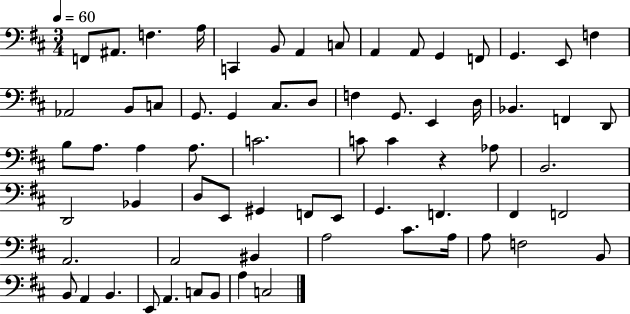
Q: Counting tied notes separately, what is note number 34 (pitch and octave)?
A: C4